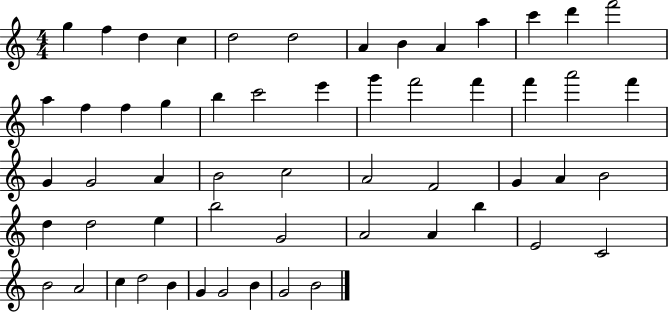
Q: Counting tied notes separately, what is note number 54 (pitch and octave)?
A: B4